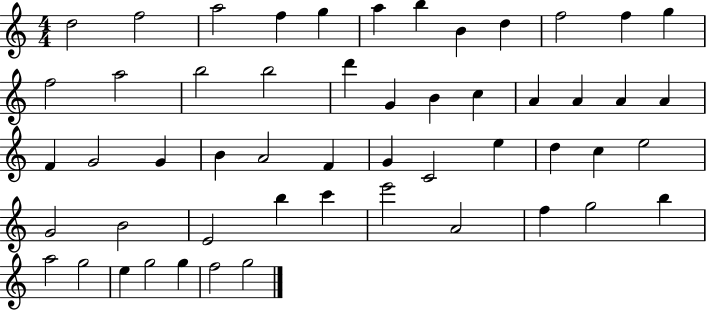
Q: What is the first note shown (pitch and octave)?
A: D5